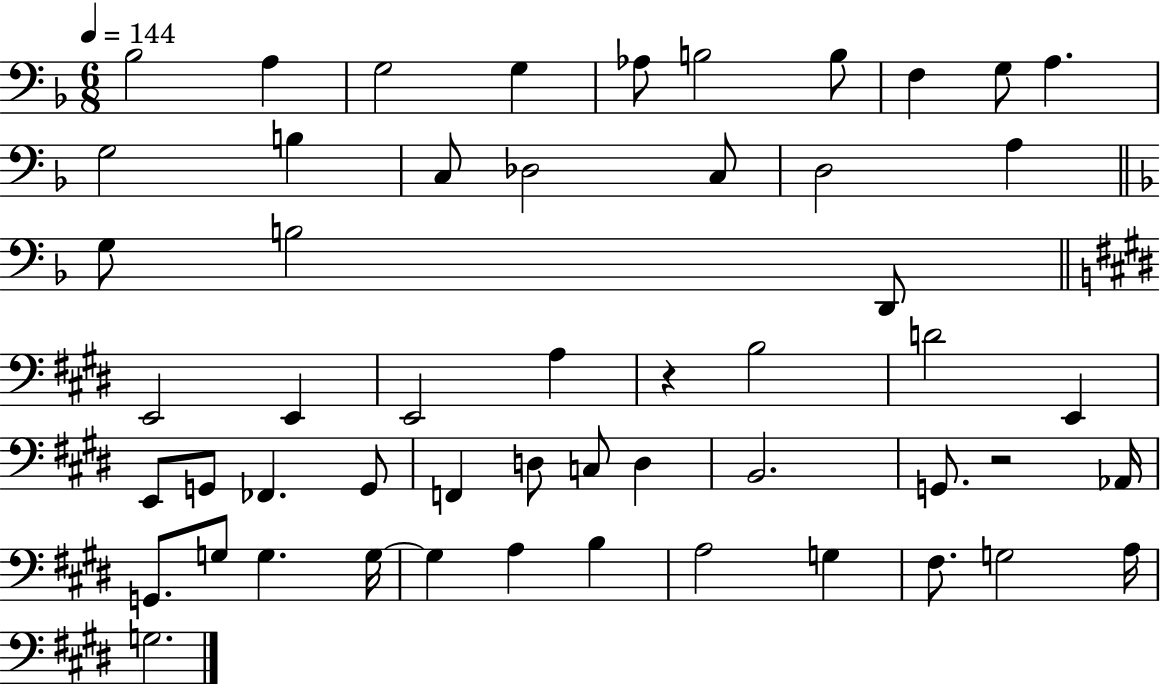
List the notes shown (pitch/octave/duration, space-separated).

Bb3/h A3/q G3/h G3/q Ab3/e B3/h B3/e F3/q G3/e A3/q. G3/h B3/q C3/e Db3/h C3/e D3/h A3/q G3/e B3/h D2/e E2/h E2/q E2/h A3/q R/q B3/h D4/h E2/q E2/e G2/e Fb2/q. G2/e F2/q D3/e C3/e D3/q B2/h. G2/e. R/h Ab2/s G2/e. G3/e G3/q. G3/s G3/q A3/q B3/q A3/h G3/q F#3/e. G3/h A3/s G3/h.